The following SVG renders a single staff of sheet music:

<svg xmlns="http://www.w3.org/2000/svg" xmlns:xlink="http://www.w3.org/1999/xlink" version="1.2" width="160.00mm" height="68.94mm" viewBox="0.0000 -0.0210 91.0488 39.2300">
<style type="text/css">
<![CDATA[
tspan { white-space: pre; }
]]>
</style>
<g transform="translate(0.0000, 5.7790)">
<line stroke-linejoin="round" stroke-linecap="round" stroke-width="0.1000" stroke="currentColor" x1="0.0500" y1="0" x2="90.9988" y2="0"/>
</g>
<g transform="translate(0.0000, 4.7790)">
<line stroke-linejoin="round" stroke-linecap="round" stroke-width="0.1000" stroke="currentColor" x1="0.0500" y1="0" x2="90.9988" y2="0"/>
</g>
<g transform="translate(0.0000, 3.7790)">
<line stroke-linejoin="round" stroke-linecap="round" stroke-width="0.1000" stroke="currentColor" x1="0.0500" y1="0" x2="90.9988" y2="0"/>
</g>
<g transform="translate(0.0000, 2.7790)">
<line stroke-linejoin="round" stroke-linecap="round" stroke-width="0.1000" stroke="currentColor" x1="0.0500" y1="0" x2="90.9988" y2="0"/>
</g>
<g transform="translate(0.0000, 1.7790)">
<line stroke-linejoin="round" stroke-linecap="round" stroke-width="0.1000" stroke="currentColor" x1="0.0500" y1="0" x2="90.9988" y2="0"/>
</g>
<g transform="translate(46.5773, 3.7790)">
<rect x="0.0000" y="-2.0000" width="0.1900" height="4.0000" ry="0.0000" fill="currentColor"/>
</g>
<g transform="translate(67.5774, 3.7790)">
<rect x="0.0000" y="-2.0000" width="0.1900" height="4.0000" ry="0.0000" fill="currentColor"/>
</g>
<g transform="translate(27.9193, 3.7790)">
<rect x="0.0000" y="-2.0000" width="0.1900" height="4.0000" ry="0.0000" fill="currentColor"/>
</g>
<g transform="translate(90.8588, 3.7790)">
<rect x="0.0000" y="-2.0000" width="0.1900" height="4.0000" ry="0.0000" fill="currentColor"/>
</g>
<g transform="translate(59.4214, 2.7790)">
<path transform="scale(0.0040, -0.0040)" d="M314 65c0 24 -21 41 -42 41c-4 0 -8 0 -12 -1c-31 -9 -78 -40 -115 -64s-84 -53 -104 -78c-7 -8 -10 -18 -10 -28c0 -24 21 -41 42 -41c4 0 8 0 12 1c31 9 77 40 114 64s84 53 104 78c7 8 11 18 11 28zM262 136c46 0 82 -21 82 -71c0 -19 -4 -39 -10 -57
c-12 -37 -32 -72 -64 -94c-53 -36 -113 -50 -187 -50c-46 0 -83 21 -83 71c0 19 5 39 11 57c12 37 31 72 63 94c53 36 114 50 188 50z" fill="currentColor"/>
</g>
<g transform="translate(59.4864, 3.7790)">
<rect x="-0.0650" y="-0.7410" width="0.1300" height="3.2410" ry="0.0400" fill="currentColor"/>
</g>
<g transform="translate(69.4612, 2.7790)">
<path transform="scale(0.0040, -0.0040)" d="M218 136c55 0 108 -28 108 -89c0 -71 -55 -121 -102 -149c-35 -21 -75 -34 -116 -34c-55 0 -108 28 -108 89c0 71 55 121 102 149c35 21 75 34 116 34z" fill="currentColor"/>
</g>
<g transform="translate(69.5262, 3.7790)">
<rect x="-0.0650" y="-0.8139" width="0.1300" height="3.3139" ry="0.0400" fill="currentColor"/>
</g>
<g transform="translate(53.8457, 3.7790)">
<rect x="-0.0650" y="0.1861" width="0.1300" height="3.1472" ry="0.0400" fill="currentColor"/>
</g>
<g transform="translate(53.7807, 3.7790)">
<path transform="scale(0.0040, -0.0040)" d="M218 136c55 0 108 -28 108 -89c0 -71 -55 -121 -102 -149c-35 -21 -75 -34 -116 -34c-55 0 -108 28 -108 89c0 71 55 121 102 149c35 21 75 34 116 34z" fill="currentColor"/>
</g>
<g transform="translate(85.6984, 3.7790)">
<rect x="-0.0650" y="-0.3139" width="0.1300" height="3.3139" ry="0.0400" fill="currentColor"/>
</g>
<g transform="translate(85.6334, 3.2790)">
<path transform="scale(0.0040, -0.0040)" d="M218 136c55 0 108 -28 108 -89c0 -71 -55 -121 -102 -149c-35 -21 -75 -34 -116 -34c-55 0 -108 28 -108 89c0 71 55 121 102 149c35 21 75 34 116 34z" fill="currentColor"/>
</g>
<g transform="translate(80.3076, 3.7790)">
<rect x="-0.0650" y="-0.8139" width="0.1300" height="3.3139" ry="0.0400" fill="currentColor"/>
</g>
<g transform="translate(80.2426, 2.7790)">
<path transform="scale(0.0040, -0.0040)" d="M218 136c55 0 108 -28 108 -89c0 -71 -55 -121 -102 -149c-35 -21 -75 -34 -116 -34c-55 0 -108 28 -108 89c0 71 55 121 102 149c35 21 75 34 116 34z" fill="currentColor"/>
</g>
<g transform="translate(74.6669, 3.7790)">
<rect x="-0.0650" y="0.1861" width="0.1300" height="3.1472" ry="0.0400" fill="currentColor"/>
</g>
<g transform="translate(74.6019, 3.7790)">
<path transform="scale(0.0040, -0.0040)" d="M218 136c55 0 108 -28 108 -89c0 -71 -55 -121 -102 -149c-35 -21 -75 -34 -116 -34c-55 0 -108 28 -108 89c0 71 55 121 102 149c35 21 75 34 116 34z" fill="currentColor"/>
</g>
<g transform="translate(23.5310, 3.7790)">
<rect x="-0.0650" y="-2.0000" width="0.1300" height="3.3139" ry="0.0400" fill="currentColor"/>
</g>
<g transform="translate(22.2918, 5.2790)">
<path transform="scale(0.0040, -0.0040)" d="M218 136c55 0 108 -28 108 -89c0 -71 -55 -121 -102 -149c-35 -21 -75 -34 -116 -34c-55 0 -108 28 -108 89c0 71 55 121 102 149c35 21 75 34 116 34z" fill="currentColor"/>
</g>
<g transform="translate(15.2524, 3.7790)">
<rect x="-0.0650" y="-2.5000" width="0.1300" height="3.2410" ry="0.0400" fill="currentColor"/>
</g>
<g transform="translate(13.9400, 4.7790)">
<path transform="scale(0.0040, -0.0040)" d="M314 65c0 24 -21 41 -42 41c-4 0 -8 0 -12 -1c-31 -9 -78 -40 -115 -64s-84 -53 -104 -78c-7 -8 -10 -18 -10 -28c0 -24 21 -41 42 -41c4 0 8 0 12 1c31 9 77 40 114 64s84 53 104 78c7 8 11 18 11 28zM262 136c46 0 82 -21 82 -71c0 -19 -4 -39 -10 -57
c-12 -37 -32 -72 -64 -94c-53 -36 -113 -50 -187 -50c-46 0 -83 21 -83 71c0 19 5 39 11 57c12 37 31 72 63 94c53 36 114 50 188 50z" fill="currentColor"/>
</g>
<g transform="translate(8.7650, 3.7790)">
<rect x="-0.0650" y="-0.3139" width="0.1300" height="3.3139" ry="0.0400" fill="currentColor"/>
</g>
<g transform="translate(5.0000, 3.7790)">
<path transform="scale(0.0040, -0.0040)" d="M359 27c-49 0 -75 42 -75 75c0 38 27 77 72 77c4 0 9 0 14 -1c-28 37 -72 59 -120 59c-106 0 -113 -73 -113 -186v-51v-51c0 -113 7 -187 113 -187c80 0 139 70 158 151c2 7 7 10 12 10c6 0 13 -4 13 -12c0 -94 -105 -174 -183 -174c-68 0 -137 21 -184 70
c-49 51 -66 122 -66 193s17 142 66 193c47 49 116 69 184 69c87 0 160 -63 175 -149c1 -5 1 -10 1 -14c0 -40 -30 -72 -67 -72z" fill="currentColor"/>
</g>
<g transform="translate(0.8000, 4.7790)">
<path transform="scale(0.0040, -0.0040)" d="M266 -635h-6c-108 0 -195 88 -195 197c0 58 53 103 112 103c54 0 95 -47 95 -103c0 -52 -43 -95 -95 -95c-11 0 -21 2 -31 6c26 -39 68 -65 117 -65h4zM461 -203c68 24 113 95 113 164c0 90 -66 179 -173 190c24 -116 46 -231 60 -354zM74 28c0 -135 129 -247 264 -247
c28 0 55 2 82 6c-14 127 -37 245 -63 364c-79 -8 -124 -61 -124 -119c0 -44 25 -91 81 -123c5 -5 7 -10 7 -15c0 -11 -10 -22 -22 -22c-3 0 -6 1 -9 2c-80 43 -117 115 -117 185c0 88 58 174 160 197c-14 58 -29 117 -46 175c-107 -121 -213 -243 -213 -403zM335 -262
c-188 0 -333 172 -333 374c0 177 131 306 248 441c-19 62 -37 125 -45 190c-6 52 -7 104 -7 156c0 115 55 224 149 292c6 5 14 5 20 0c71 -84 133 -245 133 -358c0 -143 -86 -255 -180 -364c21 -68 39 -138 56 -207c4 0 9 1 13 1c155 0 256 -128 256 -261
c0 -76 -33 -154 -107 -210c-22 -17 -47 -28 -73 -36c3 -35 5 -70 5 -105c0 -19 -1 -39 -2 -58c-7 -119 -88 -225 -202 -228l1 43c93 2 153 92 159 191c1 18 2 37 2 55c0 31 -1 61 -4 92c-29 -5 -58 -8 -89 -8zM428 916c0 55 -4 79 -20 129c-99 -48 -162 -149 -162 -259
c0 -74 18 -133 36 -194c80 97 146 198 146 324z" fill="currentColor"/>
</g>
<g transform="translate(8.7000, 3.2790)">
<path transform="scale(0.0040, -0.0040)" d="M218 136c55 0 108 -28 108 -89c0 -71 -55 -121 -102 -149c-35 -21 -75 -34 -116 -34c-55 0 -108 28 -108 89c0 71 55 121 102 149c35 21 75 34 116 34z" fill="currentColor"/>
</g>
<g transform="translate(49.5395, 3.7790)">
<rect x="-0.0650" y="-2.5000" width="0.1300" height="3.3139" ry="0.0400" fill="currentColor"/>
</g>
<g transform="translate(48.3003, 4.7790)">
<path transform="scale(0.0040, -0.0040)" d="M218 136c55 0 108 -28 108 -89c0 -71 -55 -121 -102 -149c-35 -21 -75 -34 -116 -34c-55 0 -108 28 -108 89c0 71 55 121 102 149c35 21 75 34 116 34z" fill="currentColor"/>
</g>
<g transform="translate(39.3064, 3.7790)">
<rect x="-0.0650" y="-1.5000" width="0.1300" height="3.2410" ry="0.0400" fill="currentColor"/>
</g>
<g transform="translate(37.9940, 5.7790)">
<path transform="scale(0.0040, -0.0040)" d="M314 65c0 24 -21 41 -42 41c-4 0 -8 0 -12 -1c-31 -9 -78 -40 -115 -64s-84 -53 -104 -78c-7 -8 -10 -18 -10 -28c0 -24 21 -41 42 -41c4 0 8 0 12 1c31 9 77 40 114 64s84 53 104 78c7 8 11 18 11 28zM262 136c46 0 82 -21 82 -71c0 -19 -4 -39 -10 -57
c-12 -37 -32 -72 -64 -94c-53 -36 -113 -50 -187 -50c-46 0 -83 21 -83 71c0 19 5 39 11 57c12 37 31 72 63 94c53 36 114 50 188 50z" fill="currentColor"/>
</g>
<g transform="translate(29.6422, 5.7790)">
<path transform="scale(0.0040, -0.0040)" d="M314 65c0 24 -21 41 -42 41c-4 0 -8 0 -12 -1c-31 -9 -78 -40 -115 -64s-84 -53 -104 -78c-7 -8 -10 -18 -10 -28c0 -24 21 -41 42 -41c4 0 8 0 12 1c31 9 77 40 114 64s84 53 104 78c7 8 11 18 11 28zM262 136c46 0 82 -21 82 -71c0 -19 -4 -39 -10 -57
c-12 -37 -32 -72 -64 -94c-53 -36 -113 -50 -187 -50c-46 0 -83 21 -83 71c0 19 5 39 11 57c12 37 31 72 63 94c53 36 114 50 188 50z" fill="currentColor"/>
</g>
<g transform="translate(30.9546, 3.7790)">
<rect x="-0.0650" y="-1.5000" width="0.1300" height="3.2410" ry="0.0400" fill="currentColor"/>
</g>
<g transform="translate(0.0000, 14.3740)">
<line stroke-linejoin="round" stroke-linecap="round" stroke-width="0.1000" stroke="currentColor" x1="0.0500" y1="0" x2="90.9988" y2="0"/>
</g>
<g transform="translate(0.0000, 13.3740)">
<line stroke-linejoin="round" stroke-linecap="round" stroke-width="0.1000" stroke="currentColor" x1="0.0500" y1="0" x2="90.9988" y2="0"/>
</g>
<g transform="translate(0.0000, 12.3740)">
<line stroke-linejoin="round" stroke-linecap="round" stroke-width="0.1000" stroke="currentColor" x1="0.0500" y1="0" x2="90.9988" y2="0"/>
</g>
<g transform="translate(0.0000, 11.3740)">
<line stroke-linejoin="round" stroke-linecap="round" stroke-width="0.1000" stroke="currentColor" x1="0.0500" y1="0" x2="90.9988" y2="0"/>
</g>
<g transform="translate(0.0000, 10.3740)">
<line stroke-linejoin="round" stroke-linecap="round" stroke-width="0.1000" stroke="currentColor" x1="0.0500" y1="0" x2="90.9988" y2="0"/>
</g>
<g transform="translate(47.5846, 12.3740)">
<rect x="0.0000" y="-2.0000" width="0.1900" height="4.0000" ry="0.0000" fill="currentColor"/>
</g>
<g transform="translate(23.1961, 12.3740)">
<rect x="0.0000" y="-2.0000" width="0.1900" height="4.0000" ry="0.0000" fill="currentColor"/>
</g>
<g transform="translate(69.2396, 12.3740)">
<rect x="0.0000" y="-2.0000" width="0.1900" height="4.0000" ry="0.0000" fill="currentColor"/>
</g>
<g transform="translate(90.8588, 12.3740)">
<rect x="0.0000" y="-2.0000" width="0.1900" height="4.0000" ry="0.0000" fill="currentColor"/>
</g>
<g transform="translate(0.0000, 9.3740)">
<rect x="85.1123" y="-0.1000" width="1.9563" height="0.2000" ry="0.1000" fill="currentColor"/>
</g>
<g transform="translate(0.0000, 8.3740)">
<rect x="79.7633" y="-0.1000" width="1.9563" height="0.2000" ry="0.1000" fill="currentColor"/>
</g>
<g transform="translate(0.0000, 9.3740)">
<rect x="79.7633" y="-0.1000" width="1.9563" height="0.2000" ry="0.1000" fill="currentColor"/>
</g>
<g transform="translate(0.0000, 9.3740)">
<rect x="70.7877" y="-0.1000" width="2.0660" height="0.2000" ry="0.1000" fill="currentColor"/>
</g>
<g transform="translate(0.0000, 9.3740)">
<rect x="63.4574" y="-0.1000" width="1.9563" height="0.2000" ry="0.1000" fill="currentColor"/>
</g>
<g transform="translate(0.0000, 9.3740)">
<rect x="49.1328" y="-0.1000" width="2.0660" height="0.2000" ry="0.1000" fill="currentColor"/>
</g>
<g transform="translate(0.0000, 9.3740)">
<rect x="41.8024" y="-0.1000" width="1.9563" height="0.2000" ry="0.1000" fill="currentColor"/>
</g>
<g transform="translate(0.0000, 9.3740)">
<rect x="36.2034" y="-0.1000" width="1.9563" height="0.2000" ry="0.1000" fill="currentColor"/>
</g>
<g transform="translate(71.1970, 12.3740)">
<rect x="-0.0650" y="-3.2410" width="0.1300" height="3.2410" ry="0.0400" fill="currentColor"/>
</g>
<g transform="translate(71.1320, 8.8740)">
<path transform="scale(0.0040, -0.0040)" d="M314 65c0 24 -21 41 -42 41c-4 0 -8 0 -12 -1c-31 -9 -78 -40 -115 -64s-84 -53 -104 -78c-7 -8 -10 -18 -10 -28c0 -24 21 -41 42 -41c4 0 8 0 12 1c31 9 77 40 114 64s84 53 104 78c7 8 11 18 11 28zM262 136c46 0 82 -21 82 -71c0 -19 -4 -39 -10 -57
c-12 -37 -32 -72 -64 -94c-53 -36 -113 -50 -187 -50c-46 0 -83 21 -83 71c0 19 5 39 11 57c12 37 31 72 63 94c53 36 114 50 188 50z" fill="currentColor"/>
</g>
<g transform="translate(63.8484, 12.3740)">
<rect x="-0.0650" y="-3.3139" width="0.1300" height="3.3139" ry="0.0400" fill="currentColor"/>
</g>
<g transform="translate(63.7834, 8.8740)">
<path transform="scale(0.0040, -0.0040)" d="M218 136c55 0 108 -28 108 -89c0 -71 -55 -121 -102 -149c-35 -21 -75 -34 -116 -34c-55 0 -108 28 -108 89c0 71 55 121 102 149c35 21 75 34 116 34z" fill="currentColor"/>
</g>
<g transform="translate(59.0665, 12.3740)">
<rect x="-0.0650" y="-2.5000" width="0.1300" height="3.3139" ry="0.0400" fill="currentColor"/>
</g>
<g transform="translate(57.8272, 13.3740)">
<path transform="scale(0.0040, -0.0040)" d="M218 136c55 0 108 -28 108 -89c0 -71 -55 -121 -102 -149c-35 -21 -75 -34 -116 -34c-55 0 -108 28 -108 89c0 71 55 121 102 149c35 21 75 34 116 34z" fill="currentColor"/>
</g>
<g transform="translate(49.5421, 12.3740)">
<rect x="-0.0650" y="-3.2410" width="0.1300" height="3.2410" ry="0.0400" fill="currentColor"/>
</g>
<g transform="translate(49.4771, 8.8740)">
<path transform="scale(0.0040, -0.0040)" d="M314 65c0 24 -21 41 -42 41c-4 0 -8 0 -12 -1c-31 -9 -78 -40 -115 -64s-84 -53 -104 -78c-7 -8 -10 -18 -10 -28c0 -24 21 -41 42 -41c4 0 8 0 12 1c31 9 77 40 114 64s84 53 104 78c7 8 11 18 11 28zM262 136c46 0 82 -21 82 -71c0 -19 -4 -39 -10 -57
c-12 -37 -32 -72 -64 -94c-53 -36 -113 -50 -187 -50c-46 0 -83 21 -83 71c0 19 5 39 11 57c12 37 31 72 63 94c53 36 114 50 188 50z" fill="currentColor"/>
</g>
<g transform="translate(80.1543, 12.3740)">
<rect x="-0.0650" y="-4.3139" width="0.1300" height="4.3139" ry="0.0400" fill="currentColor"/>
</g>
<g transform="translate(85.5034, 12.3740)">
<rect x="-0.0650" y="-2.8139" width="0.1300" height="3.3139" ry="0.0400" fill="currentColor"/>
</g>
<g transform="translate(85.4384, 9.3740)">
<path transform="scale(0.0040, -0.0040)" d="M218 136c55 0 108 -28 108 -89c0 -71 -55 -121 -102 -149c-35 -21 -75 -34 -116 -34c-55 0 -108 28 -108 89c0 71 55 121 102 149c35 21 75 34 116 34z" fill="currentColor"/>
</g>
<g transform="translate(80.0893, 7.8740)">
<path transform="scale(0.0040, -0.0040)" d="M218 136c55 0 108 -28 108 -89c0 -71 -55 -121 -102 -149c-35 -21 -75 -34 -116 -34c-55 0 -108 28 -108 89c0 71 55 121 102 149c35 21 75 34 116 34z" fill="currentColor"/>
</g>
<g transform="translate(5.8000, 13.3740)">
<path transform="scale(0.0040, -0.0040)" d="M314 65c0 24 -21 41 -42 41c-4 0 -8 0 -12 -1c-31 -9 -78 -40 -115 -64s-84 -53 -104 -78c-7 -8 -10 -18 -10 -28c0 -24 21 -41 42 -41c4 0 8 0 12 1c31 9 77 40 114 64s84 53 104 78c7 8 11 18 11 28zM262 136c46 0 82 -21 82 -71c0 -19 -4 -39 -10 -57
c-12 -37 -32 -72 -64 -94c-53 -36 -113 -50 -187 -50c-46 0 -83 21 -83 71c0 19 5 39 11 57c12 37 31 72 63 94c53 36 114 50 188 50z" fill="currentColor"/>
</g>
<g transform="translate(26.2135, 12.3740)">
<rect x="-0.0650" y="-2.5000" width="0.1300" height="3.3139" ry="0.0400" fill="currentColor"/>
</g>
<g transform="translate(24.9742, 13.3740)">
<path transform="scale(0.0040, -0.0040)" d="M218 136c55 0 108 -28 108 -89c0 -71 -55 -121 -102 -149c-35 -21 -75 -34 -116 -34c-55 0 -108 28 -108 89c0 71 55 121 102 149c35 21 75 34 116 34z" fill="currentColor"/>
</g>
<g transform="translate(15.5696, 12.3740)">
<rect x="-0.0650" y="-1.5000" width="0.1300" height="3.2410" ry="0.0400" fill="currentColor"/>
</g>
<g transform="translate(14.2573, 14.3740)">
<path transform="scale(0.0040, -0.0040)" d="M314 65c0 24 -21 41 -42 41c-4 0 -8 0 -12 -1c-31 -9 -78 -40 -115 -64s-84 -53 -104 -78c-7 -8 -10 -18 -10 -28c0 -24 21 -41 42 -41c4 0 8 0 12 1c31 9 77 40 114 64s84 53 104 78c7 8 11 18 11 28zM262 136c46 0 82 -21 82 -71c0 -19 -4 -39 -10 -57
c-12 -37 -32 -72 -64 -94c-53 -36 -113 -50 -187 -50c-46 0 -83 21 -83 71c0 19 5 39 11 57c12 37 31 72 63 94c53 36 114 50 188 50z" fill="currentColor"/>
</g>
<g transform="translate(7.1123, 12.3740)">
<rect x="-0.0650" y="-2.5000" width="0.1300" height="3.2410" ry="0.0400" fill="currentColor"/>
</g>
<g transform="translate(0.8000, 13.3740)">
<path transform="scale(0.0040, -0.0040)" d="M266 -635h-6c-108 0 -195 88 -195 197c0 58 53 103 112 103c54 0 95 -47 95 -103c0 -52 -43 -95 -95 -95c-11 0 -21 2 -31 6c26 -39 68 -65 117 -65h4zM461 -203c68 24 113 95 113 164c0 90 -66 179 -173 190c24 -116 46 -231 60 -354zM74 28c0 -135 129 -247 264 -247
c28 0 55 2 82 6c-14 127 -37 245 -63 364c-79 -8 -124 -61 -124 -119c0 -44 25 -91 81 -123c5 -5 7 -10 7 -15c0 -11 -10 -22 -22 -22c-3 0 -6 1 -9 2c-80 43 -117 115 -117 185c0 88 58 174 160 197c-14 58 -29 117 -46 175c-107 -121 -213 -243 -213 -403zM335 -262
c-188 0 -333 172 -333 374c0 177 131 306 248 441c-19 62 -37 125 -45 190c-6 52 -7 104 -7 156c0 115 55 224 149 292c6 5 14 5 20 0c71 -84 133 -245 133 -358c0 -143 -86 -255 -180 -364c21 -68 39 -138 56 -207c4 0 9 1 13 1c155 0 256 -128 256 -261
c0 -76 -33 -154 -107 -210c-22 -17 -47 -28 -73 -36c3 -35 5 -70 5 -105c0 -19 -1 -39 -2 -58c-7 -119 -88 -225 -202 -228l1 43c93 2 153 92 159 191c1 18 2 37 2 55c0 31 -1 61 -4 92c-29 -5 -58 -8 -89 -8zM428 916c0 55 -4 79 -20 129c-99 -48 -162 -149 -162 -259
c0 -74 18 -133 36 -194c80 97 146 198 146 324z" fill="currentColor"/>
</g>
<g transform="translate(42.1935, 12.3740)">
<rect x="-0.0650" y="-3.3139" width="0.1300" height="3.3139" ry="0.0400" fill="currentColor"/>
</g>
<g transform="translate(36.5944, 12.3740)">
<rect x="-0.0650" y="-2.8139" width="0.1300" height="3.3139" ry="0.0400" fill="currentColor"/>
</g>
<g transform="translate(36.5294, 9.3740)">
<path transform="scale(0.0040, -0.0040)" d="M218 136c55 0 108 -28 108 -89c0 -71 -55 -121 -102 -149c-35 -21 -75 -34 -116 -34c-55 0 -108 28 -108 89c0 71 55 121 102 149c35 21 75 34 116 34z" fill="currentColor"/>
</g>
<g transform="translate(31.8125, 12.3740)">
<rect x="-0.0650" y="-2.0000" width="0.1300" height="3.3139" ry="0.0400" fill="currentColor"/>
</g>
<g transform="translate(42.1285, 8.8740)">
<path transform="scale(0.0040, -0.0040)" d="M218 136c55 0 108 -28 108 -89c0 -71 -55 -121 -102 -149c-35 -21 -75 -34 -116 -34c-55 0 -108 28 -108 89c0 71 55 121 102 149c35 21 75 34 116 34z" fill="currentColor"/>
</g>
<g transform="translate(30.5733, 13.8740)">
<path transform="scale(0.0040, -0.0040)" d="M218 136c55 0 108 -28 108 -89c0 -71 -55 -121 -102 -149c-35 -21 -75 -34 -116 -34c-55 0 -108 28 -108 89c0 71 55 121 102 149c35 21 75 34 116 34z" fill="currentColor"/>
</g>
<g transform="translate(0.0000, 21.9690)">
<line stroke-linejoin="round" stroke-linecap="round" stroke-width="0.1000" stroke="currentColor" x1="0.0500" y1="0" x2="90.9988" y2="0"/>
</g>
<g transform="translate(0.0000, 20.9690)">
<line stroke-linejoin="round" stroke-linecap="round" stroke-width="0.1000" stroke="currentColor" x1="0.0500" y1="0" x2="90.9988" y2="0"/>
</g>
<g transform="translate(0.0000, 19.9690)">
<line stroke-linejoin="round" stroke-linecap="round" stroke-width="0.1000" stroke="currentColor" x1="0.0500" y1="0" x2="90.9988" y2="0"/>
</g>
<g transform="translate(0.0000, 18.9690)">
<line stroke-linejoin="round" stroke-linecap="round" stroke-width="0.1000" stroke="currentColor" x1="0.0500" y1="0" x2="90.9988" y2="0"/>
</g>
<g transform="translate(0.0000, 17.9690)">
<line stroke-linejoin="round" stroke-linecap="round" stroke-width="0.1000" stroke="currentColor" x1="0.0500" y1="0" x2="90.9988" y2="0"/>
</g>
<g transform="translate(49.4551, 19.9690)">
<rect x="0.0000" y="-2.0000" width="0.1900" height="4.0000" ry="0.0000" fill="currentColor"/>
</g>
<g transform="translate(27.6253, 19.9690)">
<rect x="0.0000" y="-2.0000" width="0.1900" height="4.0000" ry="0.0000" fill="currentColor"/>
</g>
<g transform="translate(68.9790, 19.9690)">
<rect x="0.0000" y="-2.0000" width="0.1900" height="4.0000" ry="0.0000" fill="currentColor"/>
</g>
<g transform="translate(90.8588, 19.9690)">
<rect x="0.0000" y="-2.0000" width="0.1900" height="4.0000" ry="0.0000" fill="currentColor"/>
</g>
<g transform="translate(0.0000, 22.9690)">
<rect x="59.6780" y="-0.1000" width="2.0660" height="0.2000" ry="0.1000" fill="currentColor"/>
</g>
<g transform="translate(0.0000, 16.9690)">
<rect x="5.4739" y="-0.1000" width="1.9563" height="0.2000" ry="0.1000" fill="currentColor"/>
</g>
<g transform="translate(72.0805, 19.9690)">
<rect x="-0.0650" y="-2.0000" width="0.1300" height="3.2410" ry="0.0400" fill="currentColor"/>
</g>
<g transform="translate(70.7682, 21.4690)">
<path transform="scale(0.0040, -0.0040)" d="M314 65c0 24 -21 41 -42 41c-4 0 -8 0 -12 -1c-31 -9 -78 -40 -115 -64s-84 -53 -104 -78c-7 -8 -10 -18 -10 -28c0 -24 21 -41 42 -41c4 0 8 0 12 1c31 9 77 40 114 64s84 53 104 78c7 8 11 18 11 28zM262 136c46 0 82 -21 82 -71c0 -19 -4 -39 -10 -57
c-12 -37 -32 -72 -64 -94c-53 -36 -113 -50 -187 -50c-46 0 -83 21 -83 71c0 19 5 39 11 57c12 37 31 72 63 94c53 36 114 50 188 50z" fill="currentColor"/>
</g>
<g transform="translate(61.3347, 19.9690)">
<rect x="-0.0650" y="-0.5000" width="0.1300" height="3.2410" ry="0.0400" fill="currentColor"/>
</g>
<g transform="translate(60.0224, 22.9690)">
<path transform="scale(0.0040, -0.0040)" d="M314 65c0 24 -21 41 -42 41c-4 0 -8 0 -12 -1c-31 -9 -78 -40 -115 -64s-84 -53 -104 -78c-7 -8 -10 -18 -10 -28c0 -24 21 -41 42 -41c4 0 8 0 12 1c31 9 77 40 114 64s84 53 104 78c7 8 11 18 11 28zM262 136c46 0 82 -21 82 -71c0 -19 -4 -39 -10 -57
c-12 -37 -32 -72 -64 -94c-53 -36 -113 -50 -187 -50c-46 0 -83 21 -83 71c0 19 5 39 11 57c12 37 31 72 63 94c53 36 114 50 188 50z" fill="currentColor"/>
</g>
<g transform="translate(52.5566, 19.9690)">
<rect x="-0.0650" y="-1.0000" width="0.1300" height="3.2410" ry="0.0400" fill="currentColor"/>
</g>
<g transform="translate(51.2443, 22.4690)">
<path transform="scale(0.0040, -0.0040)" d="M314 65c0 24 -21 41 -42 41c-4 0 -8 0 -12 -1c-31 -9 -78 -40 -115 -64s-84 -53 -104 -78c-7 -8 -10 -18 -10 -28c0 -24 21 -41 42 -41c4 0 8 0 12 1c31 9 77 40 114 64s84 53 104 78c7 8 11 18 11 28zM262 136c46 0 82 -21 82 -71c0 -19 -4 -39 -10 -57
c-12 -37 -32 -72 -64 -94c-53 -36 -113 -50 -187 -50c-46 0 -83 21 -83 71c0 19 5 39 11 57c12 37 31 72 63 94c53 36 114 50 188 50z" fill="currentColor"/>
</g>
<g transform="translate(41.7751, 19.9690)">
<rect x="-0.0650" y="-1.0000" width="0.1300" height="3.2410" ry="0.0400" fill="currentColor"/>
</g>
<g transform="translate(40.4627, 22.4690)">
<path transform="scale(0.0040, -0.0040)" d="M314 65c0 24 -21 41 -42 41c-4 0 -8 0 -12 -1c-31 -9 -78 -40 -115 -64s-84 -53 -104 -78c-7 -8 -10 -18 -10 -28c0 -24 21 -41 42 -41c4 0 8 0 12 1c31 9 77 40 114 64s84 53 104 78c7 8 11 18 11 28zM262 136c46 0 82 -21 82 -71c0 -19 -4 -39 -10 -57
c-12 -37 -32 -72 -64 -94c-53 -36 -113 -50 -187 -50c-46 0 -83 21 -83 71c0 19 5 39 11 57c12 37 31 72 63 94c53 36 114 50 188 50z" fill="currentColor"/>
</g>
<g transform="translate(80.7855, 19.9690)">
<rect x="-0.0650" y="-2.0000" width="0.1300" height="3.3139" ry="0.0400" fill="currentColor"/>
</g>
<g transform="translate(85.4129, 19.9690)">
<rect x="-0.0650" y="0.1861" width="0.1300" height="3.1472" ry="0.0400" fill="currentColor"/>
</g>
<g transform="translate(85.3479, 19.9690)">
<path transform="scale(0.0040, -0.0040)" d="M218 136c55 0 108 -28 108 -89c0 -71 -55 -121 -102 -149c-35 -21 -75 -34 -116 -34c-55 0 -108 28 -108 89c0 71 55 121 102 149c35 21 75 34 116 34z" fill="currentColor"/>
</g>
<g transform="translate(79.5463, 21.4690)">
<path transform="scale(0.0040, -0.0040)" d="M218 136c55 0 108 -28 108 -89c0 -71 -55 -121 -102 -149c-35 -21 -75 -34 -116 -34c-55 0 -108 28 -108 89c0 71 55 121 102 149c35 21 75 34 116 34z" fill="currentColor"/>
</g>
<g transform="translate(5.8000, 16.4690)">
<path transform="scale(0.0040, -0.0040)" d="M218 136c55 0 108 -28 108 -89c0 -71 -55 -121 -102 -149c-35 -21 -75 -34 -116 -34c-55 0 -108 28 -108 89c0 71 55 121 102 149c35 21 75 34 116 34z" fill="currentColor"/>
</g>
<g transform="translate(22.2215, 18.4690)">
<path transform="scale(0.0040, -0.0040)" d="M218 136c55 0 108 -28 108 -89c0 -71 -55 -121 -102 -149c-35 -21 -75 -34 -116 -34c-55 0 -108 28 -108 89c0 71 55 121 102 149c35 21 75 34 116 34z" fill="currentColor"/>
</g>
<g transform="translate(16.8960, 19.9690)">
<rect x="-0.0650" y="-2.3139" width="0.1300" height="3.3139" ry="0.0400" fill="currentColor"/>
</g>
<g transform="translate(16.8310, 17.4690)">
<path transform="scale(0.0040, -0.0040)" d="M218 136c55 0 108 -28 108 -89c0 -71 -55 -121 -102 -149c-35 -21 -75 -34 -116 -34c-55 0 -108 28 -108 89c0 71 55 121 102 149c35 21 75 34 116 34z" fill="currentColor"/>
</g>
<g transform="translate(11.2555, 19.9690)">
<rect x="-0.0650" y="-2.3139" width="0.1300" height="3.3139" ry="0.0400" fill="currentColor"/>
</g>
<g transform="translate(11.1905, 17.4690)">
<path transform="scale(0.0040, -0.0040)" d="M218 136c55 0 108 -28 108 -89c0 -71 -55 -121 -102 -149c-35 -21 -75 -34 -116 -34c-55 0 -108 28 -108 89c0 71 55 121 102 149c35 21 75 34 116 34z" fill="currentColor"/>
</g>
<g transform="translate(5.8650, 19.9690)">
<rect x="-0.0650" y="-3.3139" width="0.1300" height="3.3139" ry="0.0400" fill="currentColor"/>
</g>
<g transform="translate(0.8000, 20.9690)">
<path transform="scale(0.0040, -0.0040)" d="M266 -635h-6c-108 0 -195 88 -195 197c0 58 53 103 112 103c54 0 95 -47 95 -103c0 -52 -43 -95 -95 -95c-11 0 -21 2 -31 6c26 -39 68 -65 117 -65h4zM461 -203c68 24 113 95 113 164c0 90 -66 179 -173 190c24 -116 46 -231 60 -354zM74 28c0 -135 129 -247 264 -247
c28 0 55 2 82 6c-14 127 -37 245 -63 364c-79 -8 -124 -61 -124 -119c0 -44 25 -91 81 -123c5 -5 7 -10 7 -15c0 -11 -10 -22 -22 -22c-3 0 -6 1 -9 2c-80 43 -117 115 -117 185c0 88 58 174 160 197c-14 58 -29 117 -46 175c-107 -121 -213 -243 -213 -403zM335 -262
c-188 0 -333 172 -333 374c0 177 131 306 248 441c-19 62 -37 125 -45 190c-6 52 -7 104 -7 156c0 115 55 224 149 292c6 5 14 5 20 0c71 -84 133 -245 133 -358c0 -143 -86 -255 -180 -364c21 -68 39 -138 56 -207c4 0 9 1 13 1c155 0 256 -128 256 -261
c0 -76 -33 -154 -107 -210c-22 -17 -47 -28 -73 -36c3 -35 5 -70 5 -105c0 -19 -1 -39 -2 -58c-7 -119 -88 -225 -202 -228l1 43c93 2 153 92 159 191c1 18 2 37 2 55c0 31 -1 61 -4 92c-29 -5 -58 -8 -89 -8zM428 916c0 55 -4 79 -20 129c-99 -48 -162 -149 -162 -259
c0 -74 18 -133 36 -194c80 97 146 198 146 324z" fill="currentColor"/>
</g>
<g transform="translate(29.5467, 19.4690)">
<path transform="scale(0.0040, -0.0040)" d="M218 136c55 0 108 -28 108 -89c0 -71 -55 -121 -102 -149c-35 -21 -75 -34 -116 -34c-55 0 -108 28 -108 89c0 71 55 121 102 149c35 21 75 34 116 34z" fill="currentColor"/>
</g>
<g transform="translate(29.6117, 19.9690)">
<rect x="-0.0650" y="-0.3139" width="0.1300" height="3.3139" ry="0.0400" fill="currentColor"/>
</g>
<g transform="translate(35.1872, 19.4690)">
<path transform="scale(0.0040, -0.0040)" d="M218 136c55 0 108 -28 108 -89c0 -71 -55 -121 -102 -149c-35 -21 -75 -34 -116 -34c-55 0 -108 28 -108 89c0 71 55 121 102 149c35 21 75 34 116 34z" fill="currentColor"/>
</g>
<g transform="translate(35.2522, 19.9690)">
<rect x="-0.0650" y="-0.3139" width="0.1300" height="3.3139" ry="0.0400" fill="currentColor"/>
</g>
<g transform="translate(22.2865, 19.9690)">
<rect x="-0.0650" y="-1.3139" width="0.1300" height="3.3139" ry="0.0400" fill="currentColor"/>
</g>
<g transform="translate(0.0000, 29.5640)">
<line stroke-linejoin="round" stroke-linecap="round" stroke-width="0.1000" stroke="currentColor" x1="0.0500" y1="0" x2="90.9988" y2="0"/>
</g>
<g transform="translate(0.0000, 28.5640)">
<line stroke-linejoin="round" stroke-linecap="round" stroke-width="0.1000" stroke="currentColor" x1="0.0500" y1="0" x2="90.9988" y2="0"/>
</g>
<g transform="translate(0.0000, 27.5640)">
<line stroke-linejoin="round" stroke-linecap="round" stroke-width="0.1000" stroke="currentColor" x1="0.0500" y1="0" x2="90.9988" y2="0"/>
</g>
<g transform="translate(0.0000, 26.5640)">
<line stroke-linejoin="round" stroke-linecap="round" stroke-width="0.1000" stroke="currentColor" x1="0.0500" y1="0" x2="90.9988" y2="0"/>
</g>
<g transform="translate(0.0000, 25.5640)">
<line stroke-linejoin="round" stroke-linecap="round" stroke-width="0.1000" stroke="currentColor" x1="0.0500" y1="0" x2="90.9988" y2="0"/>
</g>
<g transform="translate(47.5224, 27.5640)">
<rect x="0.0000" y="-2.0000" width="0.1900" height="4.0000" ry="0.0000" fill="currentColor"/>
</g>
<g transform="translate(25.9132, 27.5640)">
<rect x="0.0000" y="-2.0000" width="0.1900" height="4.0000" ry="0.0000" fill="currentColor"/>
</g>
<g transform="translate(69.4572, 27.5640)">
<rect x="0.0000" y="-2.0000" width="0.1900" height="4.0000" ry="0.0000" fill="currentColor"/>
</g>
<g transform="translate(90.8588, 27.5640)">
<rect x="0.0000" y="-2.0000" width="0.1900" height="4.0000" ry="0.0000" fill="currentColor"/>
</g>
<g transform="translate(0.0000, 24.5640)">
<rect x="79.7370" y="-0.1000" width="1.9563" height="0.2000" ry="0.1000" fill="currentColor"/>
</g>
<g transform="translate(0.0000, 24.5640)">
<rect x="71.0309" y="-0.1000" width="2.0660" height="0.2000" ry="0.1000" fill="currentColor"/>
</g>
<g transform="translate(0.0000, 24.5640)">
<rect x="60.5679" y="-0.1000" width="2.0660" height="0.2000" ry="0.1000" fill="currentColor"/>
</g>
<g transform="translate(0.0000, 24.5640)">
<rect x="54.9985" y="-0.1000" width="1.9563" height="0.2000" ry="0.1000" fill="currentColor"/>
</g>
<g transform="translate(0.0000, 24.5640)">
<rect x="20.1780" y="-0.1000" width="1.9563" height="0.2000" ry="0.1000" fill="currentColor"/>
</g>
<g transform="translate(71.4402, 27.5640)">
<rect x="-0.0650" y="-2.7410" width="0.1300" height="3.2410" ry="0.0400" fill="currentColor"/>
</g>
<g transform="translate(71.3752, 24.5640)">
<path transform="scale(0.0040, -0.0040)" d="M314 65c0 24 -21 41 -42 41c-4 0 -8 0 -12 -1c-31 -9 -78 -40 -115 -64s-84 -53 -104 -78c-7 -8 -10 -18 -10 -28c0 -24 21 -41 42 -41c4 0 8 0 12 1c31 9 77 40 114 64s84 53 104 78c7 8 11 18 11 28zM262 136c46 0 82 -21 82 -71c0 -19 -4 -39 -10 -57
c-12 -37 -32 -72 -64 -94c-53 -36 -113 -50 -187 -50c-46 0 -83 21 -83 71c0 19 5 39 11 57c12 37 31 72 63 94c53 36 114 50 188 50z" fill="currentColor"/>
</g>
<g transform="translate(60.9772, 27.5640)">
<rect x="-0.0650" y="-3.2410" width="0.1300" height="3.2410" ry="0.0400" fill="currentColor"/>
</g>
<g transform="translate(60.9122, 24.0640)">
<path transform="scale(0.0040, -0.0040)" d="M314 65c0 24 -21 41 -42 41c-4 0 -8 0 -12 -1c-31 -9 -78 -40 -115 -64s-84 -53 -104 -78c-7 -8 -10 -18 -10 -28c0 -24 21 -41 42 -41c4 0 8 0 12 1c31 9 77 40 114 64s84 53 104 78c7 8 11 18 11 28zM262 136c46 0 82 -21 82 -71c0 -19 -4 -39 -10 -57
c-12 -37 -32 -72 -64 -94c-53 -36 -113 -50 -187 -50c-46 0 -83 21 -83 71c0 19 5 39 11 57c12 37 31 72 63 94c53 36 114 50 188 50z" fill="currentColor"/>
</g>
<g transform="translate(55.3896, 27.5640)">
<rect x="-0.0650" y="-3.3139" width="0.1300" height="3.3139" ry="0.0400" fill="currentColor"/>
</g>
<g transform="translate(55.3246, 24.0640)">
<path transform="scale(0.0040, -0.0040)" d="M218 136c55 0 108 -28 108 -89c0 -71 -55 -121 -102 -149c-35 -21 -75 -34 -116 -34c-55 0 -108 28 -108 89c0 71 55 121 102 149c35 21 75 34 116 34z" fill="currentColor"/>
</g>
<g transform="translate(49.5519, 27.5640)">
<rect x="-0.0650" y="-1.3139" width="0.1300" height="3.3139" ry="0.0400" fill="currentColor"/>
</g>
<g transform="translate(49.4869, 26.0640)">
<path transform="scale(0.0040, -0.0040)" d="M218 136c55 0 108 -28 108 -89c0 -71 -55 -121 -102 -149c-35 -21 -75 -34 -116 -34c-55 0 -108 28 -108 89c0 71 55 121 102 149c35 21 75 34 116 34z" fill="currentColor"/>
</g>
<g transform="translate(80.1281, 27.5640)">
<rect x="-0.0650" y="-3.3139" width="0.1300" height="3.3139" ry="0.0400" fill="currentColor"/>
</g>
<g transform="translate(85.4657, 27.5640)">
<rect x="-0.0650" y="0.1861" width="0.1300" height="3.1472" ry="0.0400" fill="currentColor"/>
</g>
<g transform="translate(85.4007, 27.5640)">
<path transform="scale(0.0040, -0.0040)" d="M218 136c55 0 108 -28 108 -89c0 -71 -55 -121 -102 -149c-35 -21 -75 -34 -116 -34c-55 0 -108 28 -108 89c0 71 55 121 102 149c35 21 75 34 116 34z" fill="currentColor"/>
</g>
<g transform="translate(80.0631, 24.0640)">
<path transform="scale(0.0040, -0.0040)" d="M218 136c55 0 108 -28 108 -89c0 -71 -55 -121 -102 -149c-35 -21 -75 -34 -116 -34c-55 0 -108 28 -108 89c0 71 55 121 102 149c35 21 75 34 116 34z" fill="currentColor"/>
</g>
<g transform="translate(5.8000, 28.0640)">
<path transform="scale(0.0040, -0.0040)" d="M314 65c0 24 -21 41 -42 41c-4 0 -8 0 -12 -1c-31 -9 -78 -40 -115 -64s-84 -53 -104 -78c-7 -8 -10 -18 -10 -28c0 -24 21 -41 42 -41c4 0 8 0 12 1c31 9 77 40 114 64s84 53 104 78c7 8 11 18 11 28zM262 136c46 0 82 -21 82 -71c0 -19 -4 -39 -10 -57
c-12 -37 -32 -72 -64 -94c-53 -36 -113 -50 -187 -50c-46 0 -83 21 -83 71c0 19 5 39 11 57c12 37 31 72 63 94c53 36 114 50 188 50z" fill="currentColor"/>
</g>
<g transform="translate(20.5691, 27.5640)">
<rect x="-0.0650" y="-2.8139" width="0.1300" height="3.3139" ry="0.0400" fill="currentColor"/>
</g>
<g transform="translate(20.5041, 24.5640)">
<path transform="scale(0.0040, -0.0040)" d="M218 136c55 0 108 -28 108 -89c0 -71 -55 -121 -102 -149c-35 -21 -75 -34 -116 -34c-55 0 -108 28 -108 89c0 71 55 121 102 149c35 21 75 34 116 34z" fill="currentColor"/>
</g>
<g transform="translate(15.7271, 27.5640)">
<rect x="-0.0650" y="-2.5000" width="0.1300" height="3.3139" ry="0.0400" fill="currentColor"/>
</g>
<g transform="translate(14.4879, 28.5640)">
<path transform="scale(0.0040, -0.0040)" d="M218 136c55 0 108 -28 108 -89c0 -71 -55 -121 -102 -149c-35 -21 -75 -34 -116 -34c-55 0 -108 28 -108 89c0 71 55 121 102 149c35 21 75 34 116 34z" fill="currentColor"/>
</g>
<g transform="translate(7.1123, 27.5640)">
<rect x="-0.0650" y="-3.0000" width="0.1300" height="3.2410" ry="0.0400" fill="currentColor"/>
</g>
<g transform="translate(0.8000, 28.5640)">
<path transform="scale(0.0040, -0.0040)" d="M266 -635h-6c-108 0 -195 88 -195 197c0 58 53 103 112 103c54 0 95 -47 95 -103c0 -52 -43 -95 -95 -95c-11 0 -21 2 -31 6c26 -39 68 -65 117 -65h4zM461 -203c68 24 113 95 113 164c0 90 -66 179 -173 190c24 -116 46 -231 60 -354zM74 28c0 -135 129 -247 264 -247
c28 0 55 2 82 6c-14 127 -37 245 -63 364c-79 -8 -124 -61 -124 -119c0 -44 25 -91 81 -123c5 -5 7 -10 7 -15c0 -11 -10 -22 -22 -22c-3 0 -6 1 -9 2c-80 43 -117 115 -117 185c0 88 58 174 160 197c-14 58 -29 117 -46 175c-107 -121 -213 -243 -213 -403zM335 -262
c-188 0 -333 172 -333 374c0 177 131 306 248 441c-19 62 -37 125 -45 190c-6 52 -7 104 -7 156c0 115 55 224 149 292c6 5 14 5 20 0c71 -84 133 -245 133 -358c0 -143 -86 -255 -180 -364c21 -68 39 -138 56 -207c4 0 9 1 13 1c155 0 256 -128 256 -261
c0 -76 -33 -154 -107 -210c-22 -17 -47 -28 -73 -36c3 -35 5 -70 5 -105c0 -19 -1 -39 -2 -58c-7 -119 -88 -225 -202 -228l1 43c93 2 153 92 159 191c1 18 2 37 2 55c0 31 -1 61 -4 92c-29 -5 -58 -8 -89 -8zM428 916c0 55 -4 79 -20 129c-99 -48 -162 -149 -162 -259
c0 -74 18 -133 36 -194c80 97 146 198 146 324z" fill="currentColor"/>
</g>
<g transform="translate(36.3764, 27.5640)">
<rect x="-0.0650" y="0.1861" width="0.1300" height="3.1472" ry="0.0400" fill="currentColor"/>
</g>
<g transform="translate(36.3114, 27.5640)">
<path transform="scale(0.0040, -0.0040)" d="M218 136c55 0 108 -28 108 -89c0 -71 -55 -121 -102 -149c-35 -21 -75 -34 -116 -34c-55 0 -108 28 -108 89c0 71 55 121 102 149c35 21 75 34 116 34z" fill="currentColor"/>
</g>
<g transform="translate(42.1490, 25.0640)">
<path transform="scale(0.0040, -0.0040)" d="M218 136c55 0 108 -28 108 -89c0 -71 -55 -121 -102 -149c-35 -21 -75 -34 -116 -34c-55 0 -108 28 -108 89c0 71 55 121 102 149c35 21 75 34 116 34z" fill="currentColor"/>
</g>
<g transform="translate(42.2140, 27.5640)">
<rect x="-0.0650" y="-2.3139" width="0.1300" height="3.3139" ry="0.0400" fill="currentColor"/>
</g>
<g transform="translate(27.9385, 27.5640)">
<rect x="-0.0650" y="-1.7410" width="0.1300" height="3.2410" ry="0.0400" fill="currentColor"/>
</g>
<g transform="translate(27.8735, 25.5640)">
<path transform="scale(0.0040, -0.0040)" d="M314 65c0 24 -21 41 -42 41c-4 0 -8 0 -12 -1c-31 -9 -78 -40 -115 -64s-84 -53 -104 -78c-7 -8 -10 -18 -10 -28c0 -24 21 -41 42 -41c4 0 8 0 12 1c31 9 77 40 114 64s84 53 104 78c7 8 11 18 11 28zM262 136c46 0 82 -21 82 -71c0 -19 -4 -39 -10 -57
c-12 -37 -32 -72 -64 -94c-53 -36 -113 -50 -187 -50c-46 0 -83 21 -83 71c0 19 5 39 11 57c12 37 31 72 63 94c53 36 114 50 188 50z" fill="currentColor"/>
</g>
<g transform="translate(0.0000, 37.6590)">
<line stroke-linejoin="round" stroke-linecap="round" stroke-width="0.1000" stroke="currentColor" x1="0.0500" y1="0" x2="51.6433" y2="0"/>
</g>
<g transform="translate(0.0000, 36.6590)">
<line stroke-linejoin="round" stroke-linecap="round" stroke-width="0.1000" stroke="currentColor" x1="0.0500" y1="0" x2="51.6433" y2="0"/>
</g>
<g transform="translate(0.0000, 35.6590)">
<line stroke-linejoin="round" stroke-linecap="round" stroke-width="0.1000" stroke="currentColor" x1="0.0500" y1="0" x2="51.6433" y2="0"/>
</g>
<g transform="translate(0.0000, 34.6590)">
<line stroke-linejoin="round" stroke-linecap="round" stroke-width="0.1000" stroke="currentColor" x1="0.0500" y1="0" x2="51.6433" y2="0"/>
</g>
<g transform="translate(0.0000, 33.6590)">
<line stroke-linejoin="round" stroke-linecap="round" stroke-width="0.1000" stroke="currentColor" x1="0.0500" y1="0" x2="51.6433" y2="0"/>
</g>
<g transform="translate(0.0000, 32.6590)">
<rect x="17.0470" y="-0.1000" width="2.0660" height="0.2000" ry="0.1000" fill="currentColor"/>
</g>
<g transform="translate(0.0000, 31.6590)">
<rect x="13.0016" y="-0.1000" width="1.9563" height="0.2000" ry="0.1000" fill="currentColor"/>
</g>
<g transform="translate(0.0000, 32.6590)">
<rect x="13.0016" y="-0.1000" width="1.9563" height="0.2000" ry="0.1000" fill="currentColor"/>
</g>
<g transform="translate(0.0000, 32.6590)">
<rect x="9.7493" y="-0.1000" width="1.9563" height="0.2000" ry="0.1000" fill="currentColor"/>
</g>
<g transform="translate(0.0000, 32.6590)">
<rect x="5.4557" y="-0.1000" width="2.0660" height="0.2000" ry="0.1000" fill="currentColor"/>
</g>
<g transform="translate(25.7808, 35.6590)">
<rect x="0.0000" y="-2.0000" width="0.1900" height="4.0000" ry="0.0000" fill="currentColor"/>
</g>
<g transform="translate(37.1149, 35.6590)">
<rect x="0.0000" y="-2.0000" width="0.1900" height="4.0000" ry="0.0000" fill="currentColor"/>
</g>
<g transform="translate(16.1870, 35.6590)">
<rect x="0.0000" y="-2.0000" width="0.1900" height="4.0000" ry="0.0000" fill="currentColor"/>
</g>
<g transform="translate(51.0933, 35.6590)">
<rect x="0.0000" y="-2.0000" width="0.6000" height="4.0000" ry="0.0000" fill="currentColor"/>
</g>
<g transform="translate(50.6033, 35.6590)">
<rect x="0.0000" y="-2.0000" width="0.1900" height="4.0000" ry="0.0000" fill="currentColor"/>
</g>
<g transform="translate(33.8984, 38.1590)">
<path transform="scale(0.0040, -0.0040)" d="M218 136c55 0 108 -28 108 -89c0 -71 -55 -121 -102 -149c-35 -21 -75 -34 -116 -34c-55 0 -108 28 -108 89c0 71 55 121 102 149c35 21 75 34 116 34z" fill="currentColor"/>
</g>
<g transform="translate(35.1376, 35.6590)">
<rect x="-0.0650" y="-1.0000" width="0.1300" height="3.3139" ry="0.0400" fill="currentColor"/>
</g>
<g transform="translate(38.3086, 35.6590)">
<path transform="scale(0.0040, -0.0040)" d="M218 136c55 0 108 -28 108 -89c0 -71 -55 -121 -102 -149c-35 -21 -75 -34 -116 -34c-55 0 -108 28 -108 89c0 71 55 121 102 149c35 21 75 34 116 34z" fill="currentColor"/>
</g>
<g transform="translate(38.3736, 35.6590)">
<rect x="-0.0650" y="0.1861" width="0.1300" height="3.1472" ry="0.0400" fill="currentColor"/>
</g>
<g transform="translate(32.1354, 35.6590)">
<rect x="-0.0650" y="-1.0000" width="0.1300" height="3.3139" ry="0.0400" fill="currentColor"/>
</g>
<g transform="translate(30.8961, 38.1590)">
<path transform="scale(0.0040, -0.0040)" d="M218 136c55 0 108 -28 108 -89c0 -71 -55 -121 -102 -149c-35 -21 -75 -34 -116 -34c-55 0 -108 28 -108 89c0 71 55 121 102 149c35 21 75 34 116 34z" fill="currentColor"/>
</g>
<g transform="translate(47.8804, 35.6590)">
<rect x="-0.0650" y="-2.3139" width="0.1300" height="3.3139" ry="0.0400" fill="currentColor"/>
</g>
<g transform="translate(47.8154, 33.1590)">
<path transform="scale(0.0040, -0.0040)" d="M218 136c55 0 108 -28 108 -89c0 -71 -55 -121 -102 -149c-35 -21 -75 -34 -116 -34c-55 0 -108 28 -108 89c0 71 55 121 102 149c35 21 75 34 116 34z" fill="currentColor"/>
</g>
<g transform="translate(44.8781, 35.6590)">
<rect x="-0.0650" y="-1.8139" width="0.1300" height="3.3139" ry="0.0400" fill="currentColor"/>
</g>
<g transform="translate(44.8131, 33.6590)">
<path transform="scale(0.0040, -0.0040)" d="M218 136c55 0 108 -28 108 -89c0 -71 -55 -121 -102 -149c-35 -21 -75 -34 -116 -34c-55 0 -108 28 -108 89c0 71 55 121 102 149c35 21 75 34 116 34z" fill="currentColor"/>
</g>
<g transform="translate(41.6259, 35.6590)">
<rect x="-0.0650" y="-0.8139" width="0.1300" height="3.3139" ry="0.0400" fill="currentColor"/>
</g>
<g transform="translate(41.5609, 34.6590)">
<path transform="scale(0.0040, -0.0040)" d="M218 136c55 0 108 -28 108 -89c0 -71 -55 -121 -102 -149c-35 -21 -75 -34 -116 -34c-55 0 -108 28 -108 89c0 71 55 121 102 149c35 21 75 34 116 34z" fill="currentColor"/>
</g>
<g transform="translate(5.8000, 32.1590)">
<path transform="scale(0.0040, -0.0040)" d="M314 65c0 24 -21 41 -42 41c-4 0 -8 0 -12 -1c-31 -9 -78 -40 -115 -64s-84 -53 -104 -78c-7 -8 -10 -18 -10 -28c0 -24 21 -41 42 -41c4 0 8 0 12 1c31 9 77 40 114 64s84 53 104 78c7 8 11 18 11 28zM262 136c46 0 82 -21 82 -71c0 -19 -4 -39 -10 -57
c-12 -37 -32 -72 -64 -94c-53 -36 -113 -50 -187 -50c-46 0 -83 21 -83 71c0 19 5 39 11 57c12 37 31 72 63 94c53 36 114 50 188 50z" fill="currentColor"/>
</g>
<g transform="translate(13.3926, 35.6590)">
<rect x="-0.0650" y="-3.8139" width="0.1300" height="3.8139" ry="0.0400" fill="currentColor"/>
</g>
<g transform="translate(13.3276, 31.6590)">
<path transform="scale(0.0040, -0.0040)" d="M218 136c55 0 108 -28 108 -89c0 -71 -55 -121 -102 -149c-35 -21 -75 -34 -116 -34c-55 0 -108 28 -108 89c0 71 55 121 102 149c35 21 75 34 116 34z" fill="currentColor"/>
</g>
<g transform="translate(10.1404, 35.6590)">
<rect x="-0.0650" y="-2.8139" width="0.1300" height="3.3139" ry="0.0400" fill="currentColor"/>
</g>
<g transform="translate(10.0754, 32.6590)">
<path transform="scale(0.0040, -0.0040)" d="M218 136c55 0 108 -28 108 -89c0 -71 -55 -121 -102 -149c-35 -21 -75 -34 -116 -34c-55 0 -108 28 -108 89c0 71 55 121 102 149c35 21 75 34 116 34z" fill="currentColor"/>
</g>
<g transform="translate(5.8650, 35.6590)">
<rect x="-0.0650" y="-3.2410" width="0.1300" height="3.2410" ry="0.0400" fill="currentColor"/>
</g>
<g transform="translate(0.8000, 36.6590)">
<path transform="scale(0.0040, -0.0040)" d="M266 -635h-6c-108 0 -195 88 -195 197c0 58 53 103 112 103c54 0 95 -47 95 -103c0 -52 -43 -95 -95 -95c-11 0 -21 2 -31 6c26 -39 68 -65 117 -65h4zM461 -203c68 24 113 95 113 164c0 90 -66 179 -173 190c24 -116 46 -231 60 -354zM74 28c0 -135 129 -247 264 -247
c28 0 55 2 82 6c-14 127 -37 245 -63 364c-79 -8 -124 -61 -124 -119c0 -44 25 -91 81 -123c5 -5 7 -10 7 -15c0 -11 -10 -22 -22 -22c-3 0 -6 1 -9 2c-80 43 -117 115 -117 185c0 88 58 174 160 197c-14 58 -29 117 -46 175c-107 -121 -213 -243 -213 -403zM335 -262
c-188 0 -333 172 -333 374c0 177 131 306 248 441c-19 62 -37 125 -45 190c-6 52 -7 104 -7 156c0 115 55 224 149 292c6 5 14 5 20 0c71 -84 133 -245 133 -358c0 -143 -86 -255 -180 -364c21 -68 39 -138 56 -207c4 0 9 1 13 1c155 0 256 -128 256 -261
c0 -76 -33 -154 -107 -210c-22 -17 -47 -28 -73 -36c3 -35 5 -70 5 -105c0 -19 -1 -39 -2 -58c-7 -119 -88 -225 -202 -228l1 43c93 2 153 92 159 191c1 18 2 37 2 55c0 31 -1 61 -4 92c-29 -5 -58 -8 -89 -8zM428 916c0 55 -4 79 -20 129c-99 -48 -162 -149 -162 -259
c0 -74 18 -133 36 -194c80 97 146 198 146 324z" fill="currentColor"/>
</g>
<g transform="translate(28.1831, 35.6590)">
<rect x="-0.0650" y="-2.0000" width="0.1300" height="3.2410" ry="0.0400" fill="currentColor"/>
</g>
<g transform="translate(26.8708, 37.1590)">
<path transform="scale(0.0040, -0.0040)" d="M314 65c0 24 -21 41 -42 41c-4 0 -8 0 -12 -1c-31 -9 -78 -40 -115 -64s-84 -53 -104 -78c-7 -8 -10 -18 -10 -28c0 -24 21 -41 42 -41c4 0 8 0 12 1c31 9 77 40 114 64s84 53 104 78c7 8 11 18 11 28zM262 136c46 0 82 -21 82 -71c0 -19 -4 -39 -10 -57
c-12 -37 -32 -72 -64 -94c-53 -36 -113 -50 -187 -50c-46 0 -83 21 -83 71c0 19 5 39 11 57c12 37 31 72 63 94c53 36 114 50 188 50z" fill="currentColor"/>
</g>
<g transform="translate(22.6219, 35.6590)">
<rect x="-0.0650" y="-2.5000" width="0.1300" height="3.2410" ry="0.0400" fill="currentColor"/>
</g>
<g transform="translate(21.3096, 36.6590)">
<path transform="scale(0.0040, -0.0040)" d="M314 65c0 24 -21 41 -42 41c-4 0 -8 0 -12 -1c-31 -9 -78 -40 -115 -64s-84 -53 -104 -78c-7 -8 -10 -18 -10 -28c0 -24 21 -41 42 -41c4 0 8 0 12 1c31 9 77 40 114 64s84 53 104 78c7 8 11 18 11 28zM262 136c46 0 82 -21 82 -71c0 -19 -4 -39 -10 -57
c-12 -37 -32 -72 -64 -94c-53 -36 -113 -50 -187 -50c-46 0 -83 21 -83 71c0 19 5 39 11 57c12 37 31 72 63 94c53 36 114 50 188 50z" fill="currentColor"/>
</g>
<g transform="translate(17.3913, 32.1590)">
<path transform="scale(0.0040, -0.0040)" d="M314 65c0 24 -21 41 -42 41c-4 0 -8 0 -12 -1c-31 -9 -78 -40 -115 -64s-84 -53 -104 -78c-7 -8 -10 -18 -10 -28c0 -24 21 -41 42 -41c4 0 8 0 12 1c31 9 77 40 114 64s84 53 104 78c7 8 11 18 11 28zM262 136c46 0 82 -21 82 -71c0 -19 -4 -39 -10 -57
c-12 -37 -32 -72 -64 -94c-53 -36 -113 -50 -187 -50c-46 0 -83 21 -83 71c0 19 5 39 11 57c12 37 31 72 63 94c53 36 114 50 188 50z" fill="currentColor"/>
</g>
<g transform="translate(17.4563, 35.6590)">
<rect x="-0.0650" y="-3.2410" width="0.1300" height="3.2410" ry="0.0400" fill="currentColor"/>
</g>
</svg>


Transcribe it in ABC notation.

X:1
T:
M:C
L:1/8
K:C
c2 G4 F2 | E4 E4 | G2 B2 d4 | d2 B2 d2 c2 |
G4 E4 | G2 F2 a2 b2 | b4 G2 b2 | b4 d'2 a2 |
b2 g2 g2 e2 | c2 c2 D4 | D4 C4 | F4 F2 B2 |
A4 G2 a2 | f4 B2 g2 | e2 b2 b4 | a4 b2 B2 |
b4 a2 c'2 | b4 G4 | F4 D2 D2 | B2 d2 f2 g2 |]